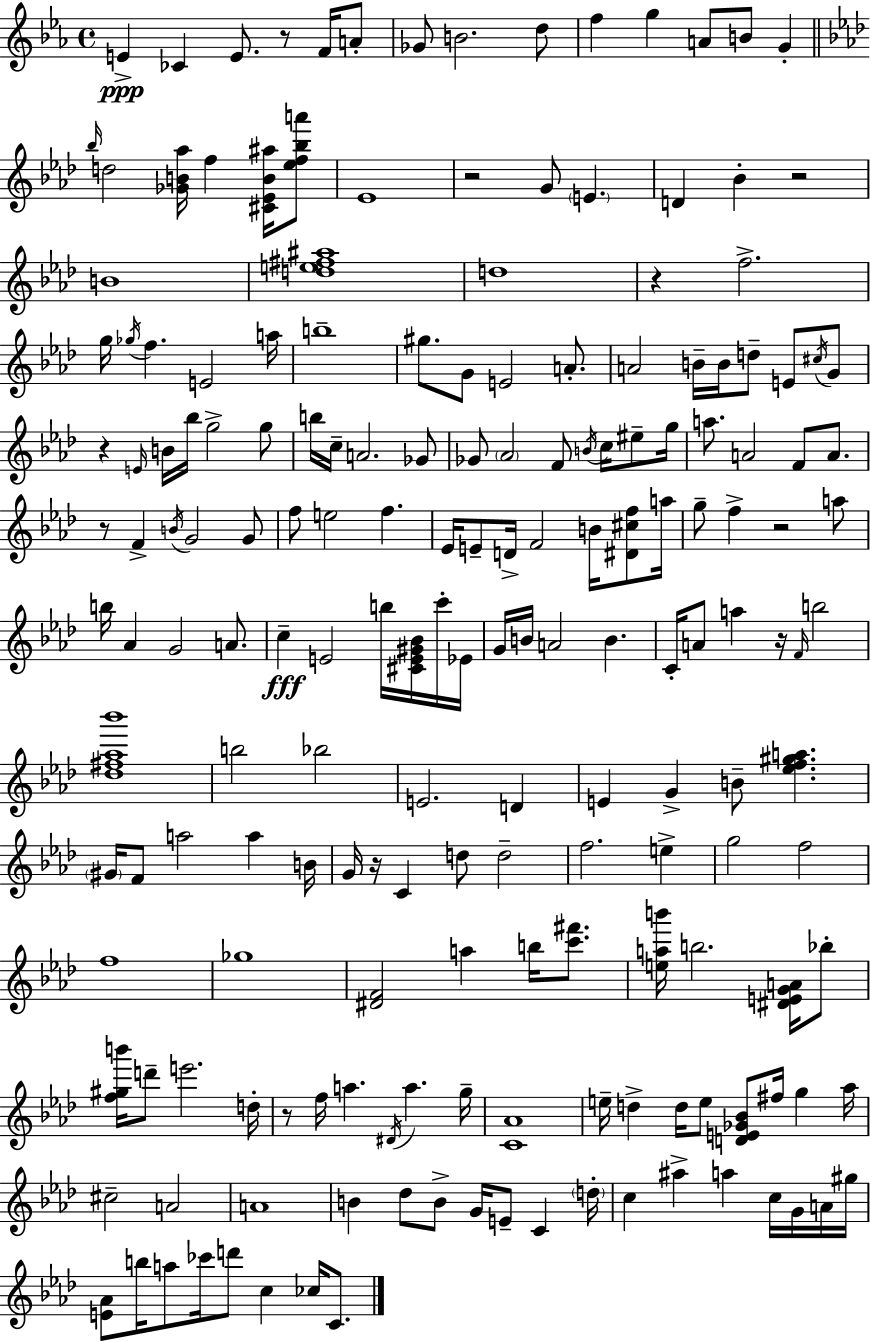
X:1
T:
M:C
L:1/8
K:Eb
!ppp!!accent!=E2 _C2 =E3/2 z F/2 .=A | _G =B6 d | f2 g2 =A =B .G2 ||
K:Fm
{b/2} =d4 [_G=Ba]/2 f2 [^CE=B^a]/2 [ef_b=a'] | E8 | z4 G =E3 | =D2 .B2 z4 |
=B8 | [=d=e^f^a]8 | =d8 | z2 !accent!f6 |
g/2 {/_g/2} f3 =E4 =a/2 | !tenuto!=b8 | ^g3/2 =G =E4 .=A3/2 | =A4 !tenuto!=B/2 =B/2 !tenuto!=d =E {/^c/2} G |
z2 {=E/2} =B/2 _b/2 !accent!g4 g | =b/2 !tenuto!c/2 =A6 _G | _G A4 F {/=B/2} c/2 !tenuto!^e =g/2 | =a3/2 =A4 F =A3/2 |
z !accent!F2 {/=B/2} G4 G | f =e4 f3 | E/2 !tenuto!=E !accent!=D/2 F4 =B/2 [^D^cf] =a/2 | !tenuto!g !accent!f2 z4 =a |
=b/2 A2 G4 =A3/2 | !fff!!tenuto!c2 =E4 =b/2 [^C=E^G_B]/2 .=c'/2 _E/2 | G/2 =B/2 =A4 =B3 | .C/2 =A =a2 z/2 {F/2} =b4 |
[d^fab']8 | =b4 _b4 | =E6 =D2 | =E2 !accent!G2 !tenuto!=B [_ef^g=a]3 |
^G/2 F =a4 =a2 =B/2 | G/2 z/2 C2 =d !tenuto!=d4 | f6 !accent!=e2 | g4 f4 |
f8 | _g8 | [^DF]4 =a2 =b/2 [c'^f']3/2 | [=e=a=b']/2 =b6 [^D=EG=A]/2 ._b |
[f^g=b']/2 !tenuto!=d' =e'6 .=d/2 | z f/2 =a3 {/^D/2} =a3 !tenuto!g/2 | [CA]8 | !tenuto!=e/2 !accent!=d2 =d/2 =e [=D=E_GB] ^f/2 =g2 a/2 |
!tenuto!^c4 =A4 | =A8 | =B2 d !accent!=B G/2 !tenuto!=E C2 .=d/2 | c2 !accent!^a2 =a2 c/2 G/2 =A/2 ^g/2 |
[=EA] =b/2 =a _c'/2 =d' =c2 _c/2 =C3/2 |]